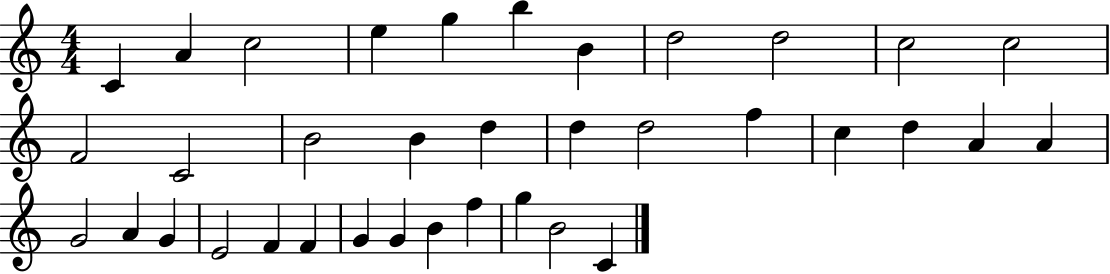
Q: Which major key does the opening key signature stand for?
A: C major